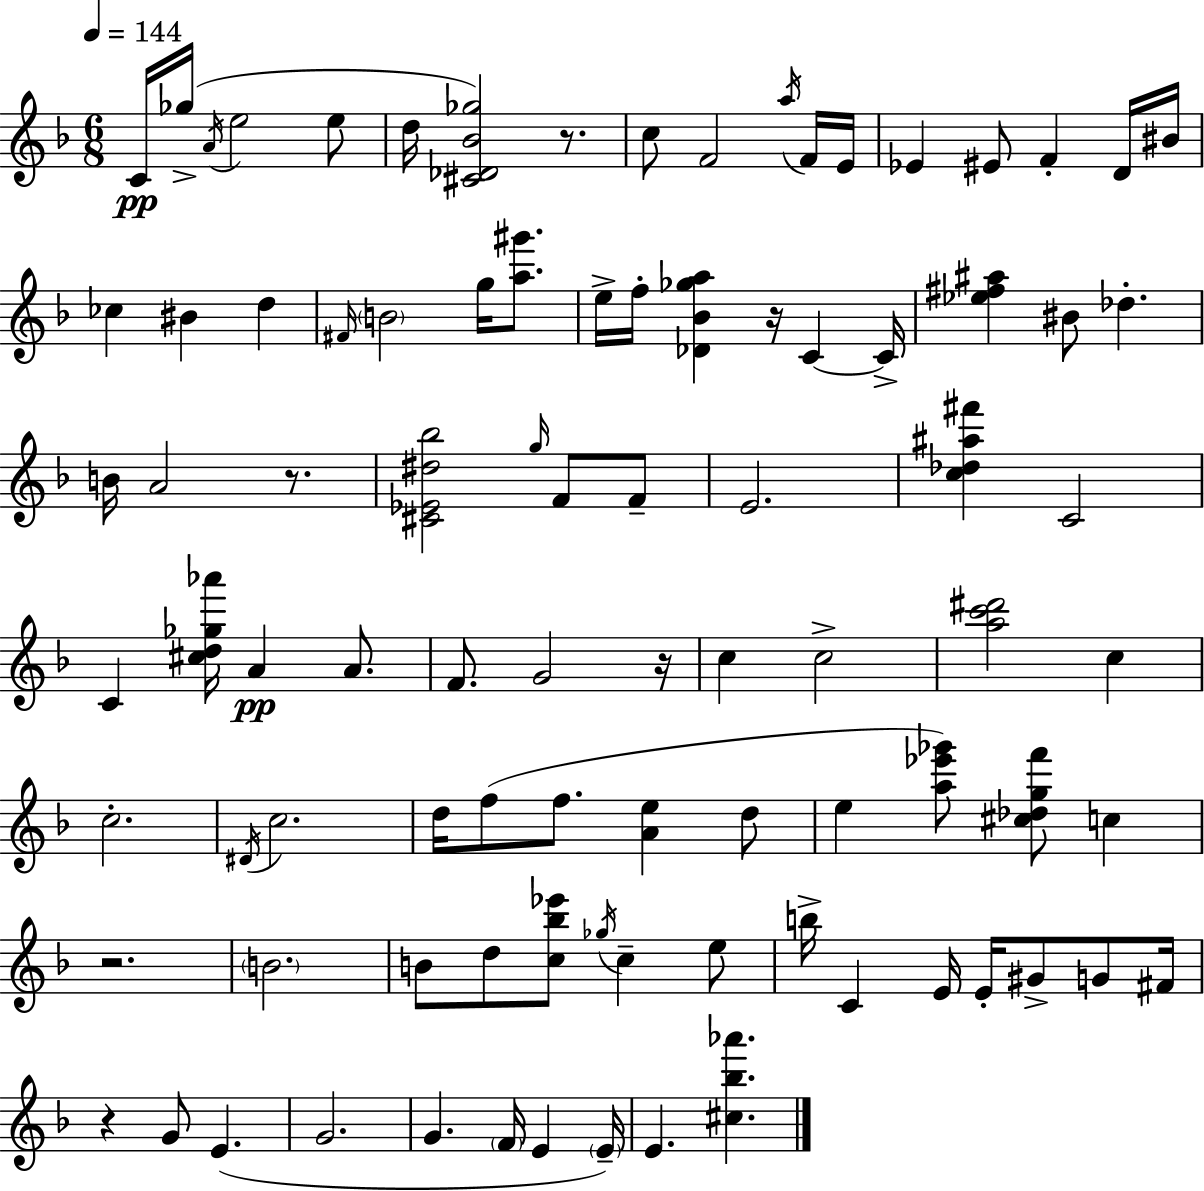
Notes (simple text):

C4/s Gb5/s {A4/s} E5/h E5/e D5/s [C#4,Db4,Bb4,Gb5]/h R/e. C5/e F4/h {A5/s} F4/s E4/s Eb4/q E#4/e F4/q D4/s B#4/s Cb5/q B#4/q D5/q {F#4/s} B4/h G5/s [A5,G#6]/e. E5/s F5/s [Db4,Bb4,Gb5,A5]/q R/s C4/q C4/s [Eb5,F#5,A#5]/q B#4/e Db5/q. B4/s A4/h R/e. [C#4,Eb4,D#5,Bb5]/h {G5/s} F4/e F4/e E4/h. [C5,Db5,A#5,F#6]/q C4/h C4/q [C#5,D5,Gb5,Ab6]/s A4/q A4/e. F4/e. G4/h R/s C5/q C5/h [A5,C6,D#6]/h C5/q C5/h. {D#4/s} C5/h. D5/s F5/e F5/e. [A4,E5]/q D5/e E5/q [A5,Eb6,Gb6]/e [C#5,Db5,G5,F6]/e C5/q R/h. B4/h. B4/e D5/e [C5,Bb5,Eb6]/e {Gb5/s} C5/q E5/e B5/s C4/q E4/s E4/s G#4/e G4/e F#4/s R/q G4/e E4/q. G4/h. G4/q. F4/s E4/q E4/s E4/q. [C#5,Bb5,Ab6]/q.